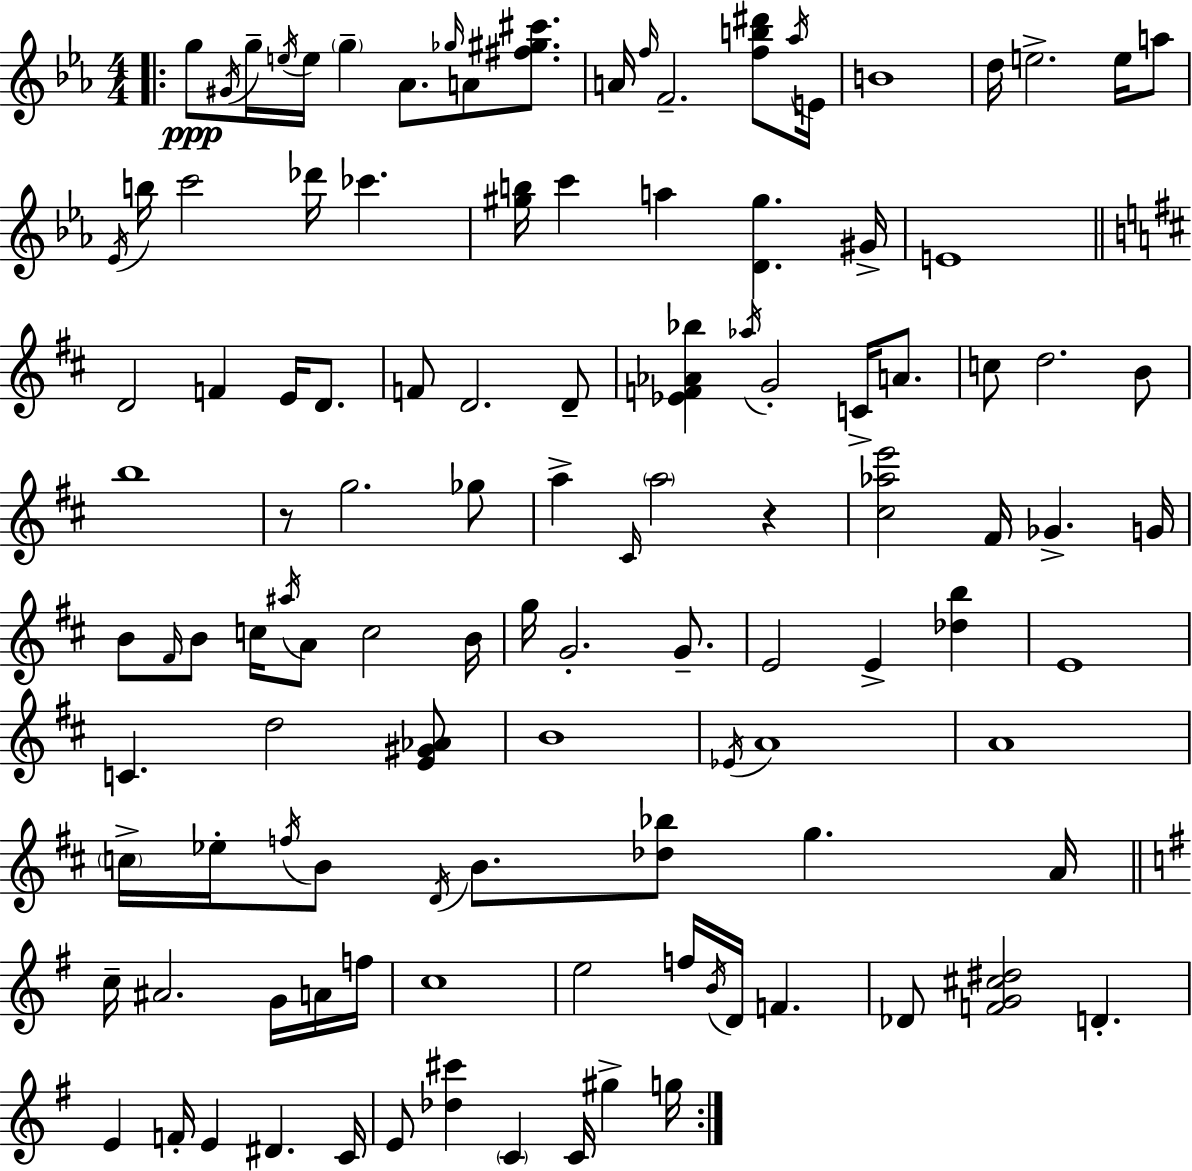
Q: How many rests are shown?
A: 2